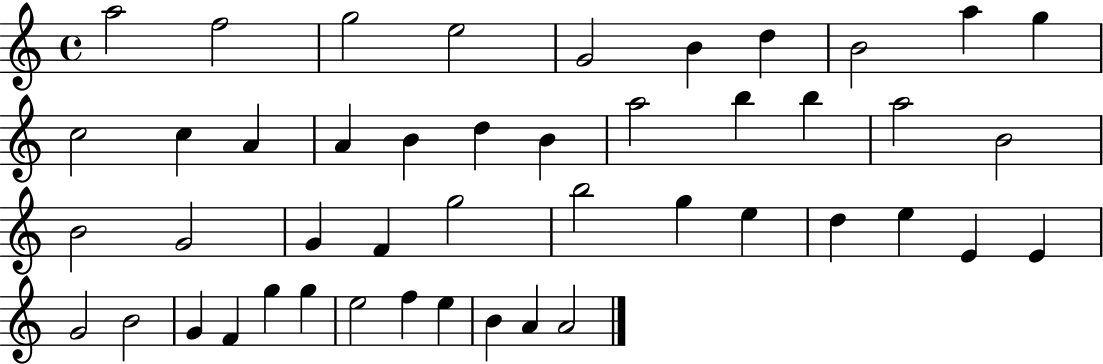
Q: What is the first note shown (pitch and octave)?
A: A5